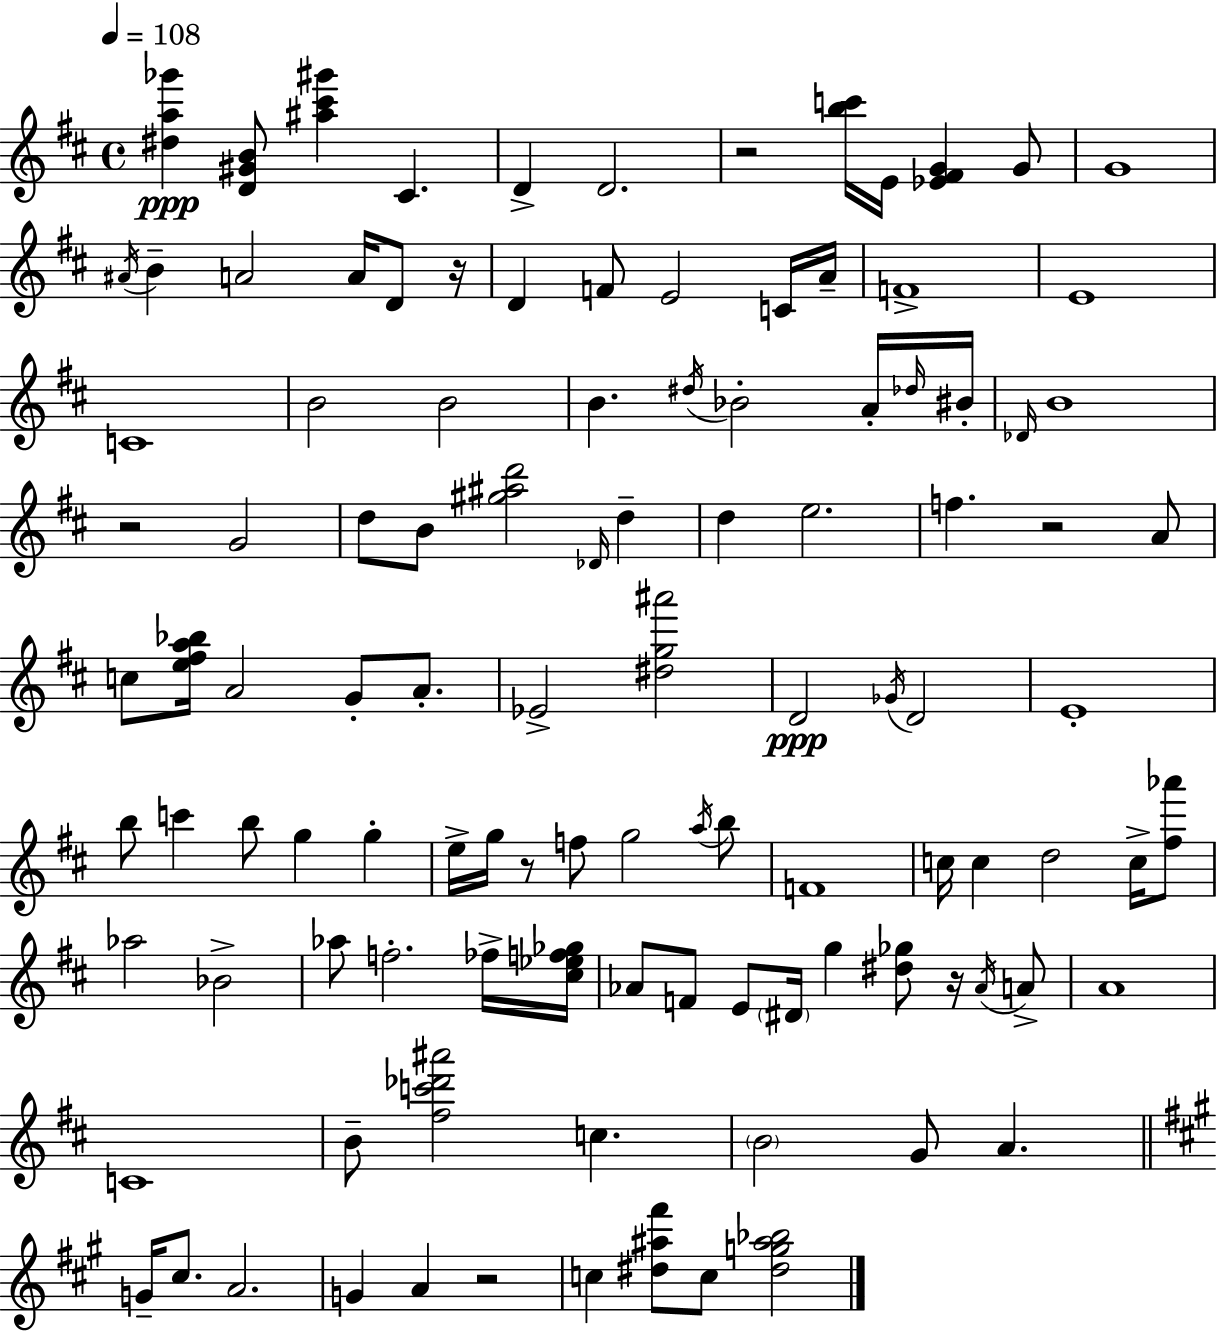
[D#5,A5,Gb6]/q [D4,G#4,B4]/e [A#5,C#6,G#6]/q C#4/q. D4/q D4/h. R/h [B5,C6]/s E4/s [Eb4,F#4,G4]/q G4/e G4/w {A#4/s} B4/q A4/h A4/s D4/e R/s D4/q F4/e E4/h C4/s A4/s F4/w E4/w C4/w B4/h B4/h B4/q. {D#5/s} Bb4/h A4/s {Db5/s} B#4/s {Db4/s} B4/w R/h G4/h D5/e B4/e [G#5,A#5,D6]/h {Db4/s} D5/q D5/q E5/h. F5/q. R/h A4/e C5/e [E5,F#5,A5,Bb5]/s A4/h G4/e A4/e. Eb4/h [D#5,G5,A#6]/h D4/h {Gb4/s} D4/h E4/w B5/e C6/q B5/e G5/q G5/q E5/s G5/s R/e F5/e G5/h {A5/s} B5/e F4/w C5/s C5/q D5/h C5/s [F#5,Ab6]/e Ab5/h Bb4/h Ab5/e F5/h. Fb5/s [C#5,Eb5,F5,Gb5]/s Ab4/e F4/e E4/e D#4/s G5/q [D#5,Gb5]/e R/s {Ab4/s} A4/e A4/w C4/w B4/e [F#5,C6,Db6,A#6]/h C5/q. B4/h G4/e A4/q. G4/s C#5/e. A4/h. G4/q A4/q R/h C5/q [D#5,A#5,F#6]/e C5/e [D#5,G5,A#5,Bb5]/h